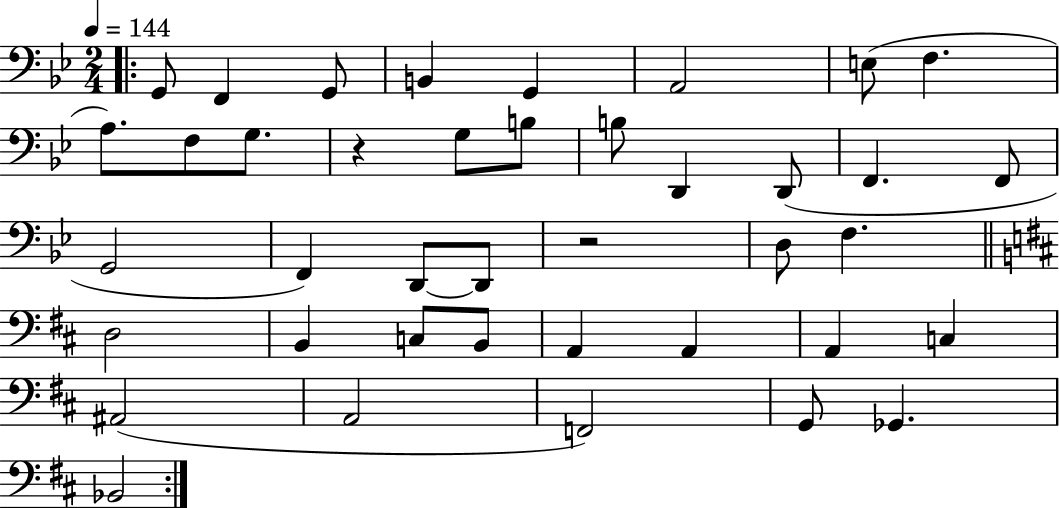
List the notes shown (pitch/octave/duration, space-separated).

G2/e F2/q G2/e B2/q G2/q A2/h E3/e F3/q. A3/e. F3/e G3/e. R/q G3/e B3/e B3/e D2/q D2/e F2/q. F2/e G2/h F2/q D2/e D2/e R/h D3/e F3/q. D3/h B2/q C3/e B2/e A2/q A2/q A2/q C3/q A#2/h A2/h F2/h G2/e Gb2/q. Bb2/h